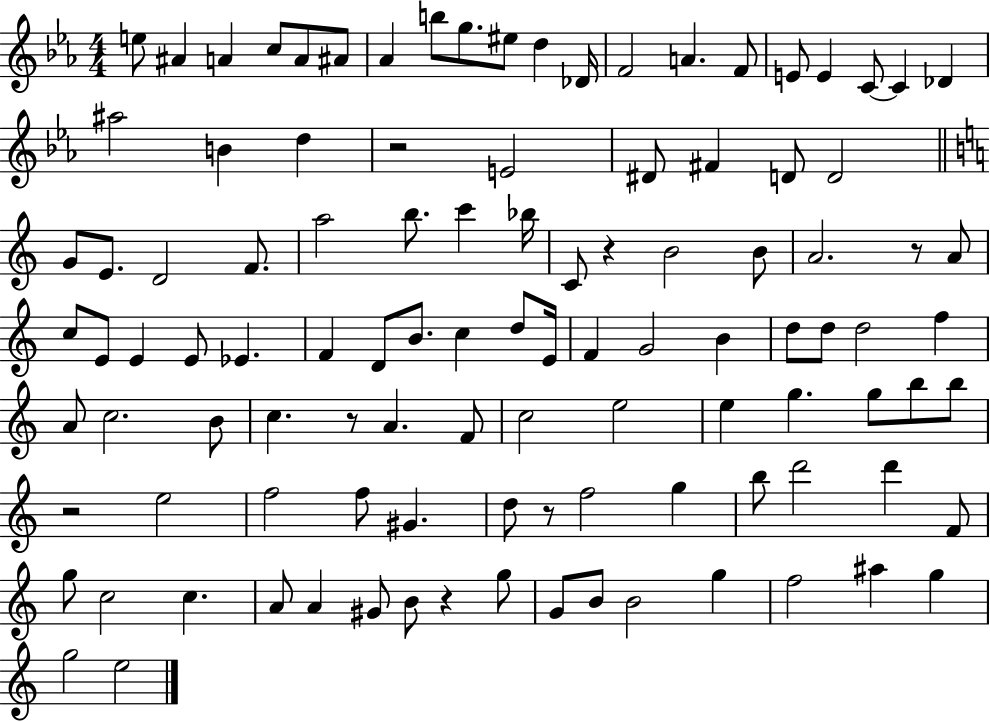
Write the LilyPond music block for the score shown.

{
  \clef treble
  \numericTimeSignature
  \time 4/4
  \key ees \major
  e''8 ais'4 a'4 c''8 a'8 ais'8 | aes'4 b''8 g''8. eis''8 d''4 des'16 | f'2 a'4. f'8 | e'8 e'4 c'8~ c'4 des'4 | \break ais''2 b'4 d''4 | r2 e'2 | dis'8 fis'4 d'8 d'2 | \bar "||" \break \key c \major g'8 e'8. d'2 f'8. | a''2 b''8. c'''4 bes''16 | c'8 r4 b'2 b'8 | a'2. r8 a'8 | \break c''8 e'8 e'4 e'8 ees'4. | f'4 d'8 b'8. c''4 d''8 e'16 | f'4 g'2 b'4 | d''8 d''8 d''2 f''4 | \break a'8 c''2. b'8 | c''4. r8 a'4. f'8 | c''2 e''2 | e''4 g''4. g''8 b''8 b''8 | \break r2 e''2 | f''2 f''8 gis'4. | d''8 r8 f''2 g''4 | b''8 d'''2 d'''4 f'8 | \break g''8 c''2 c''4. | a'8 a'4 gis'8 b'8 r4 g''8 | g'8 b'8 b'2 g''4 | f''2 ais''4 g''4 | \break g''2 e''2 | \bar "|."
}